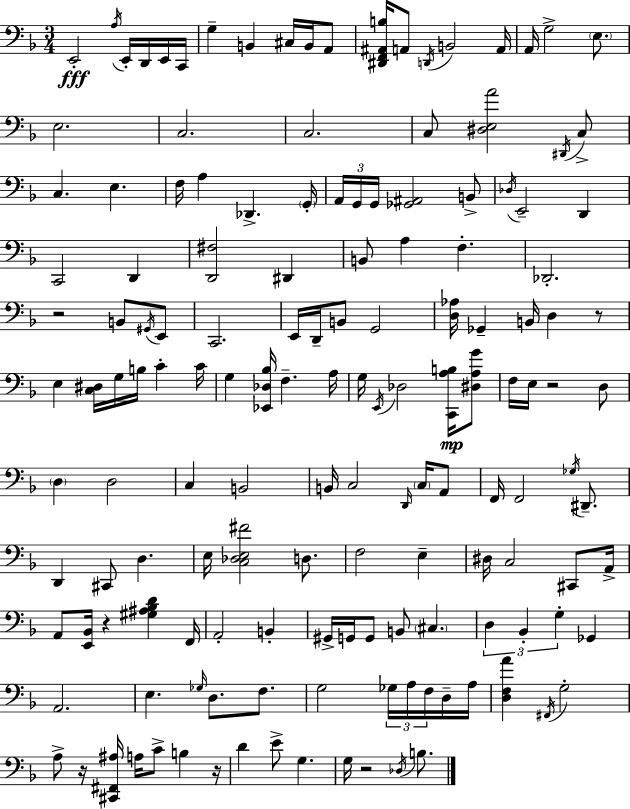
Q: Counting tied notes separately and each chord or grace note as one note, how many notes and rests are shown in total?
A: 150